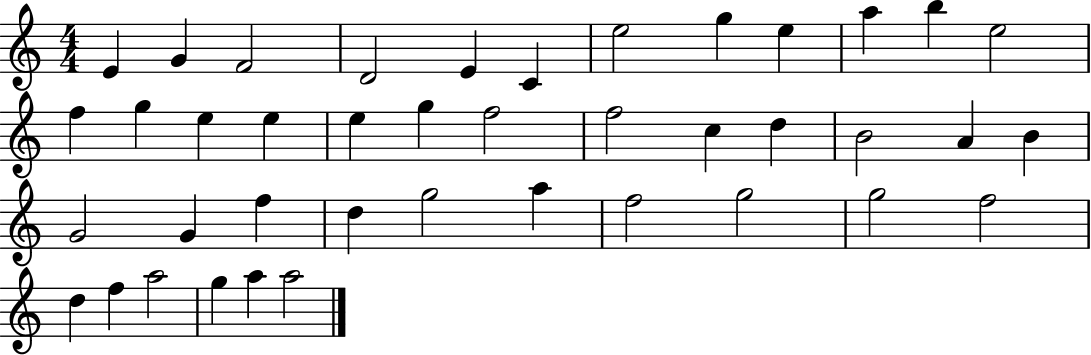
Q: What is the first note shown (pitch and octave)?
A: E4